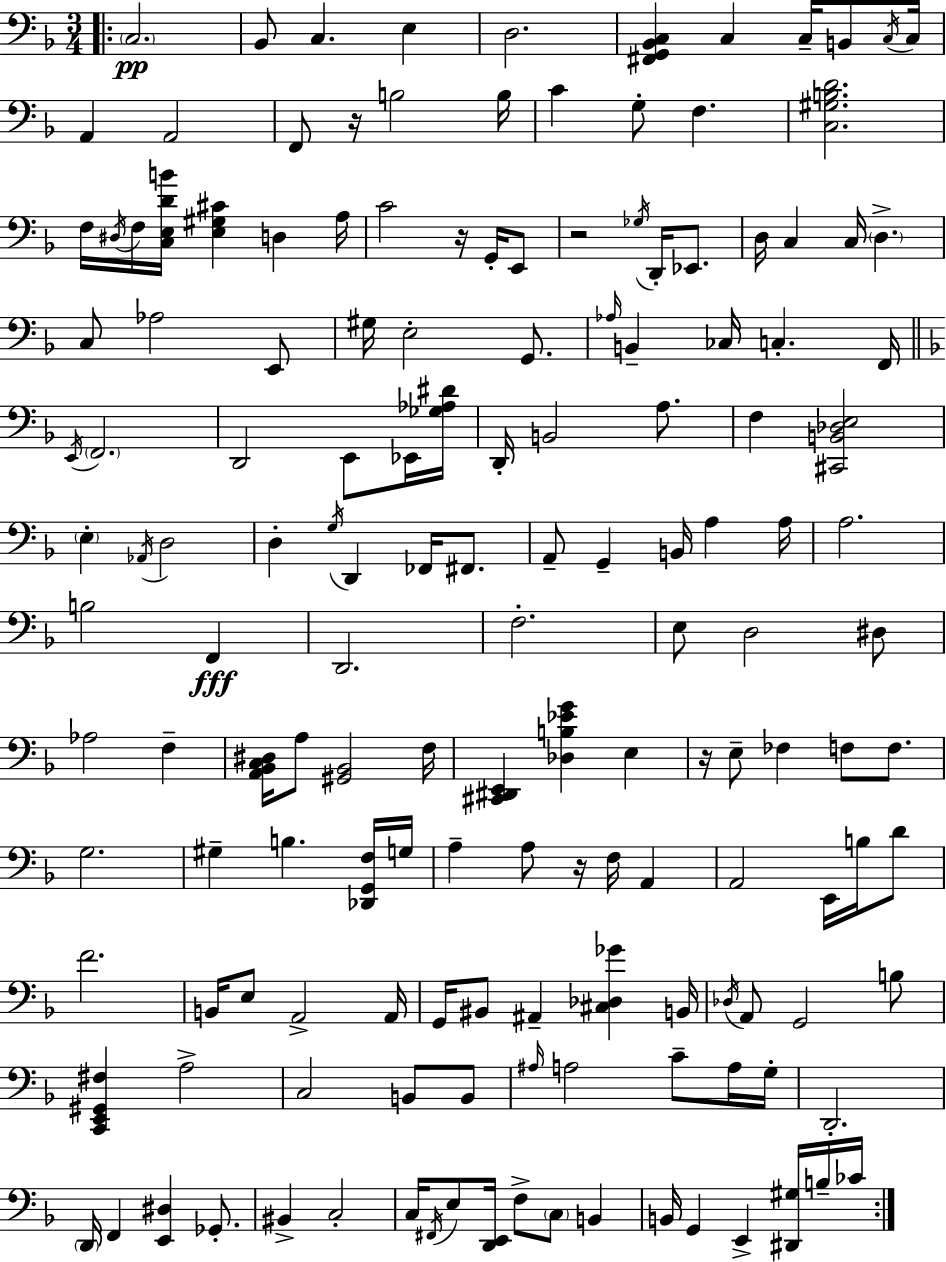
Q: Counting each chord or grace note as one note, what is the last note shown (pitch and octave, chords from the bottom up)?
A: Cb4